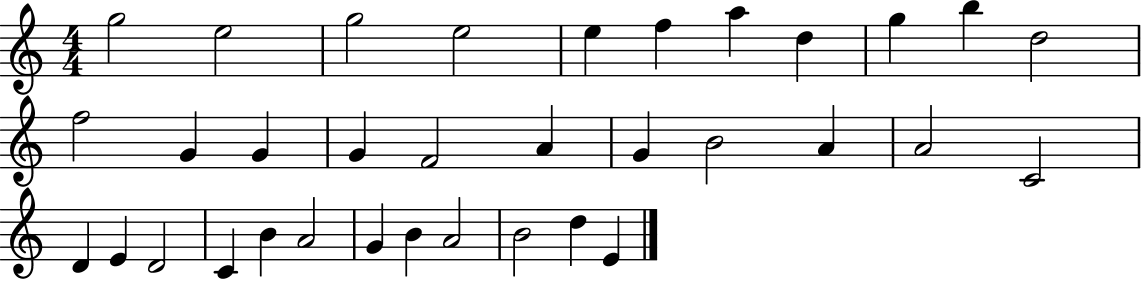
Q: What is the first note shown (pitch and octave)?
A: G5